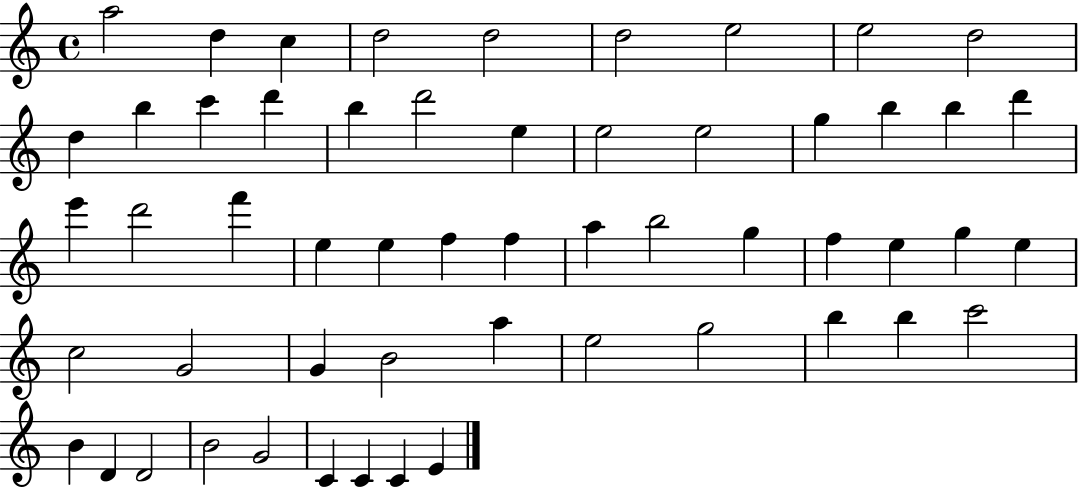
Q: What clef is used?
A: treble